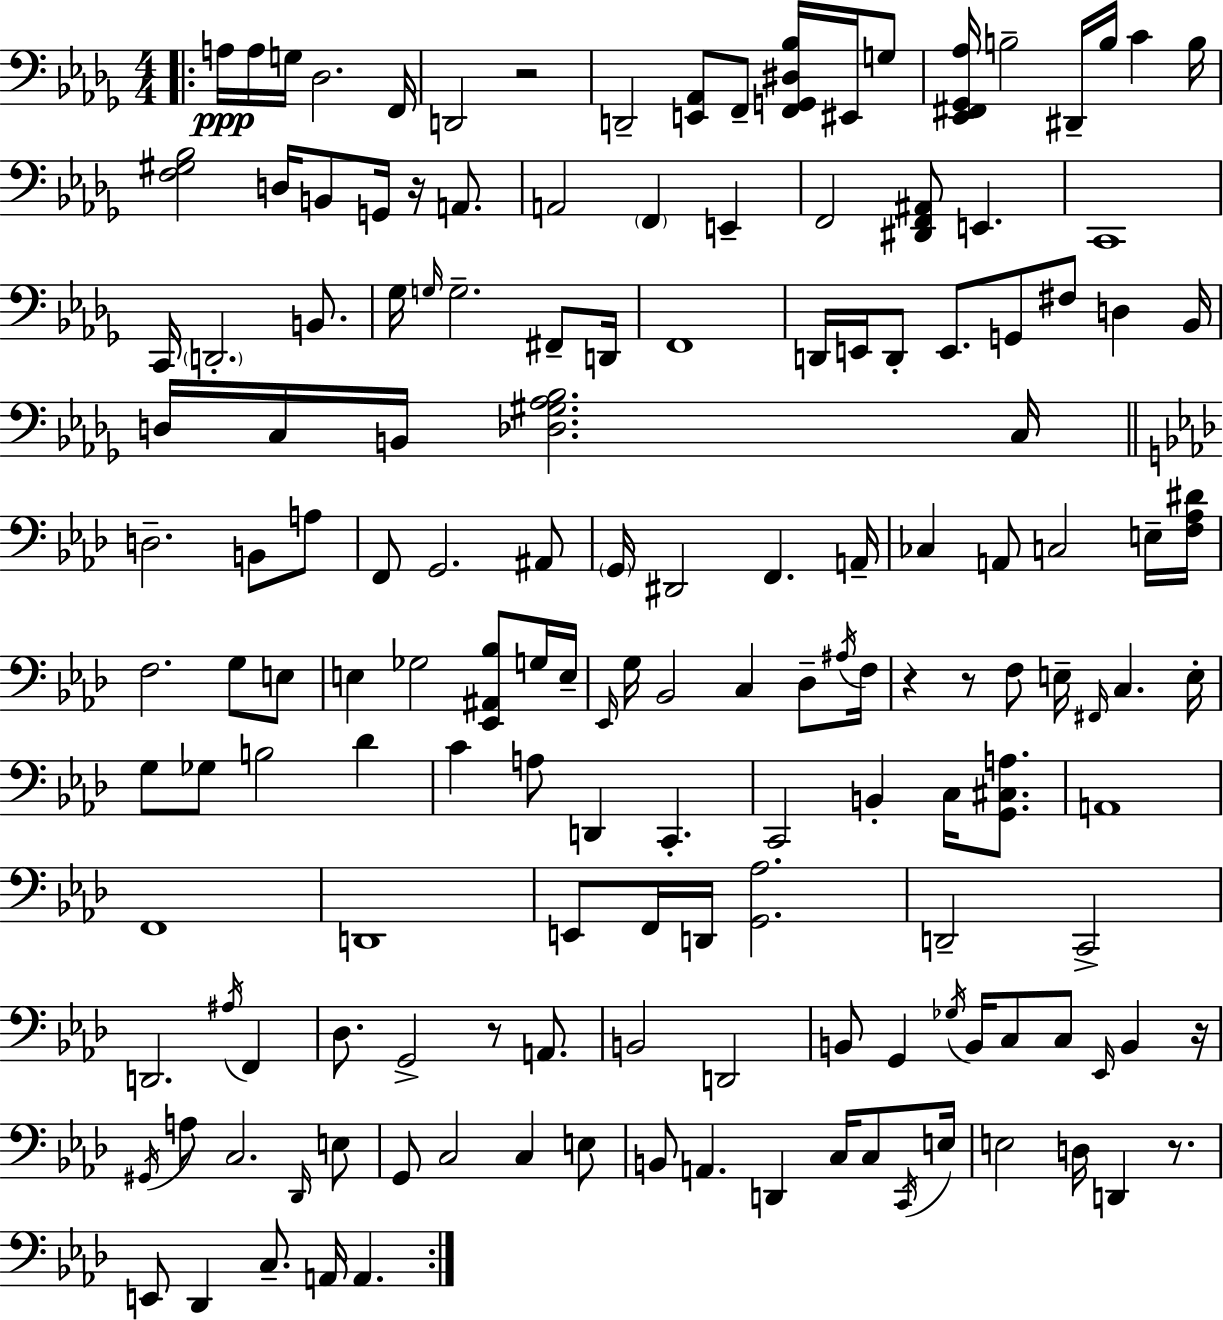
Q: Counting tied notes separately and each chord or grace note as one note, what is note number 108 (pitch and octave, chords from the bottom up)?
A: C2